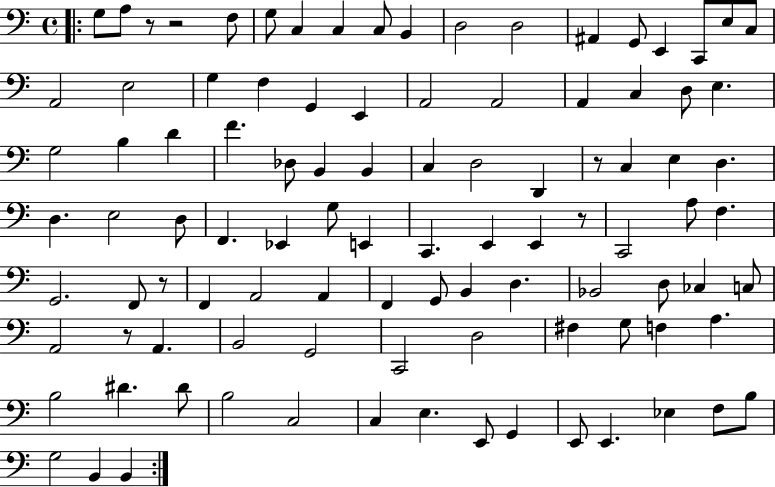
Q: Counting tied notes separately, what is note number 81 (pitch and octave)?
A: B3